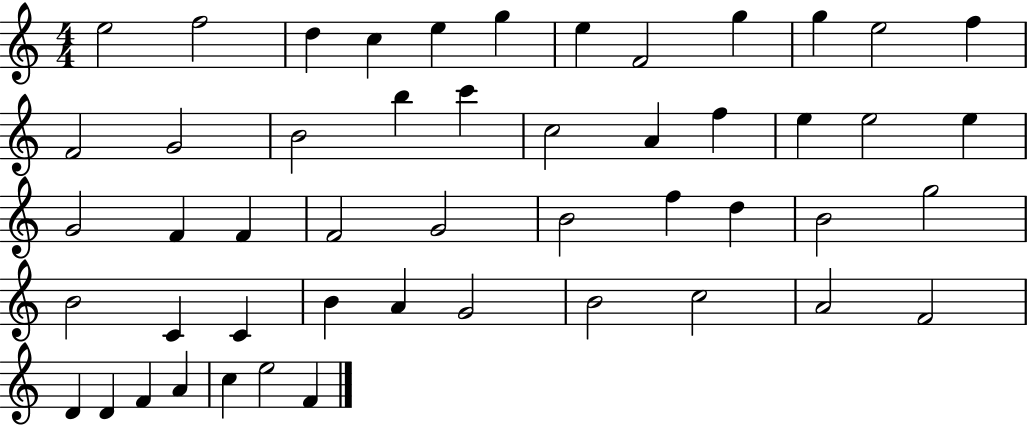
{
  \clef treble
  \numericTimeSignature
  \time 4/4
  \key c \major
  e''2 f''2 | d''4 c''4 e''4 g''4 | e''4 f'2 g''4 | g''4 e''2 f''4 | \break f'2 g'2 | b'2 b''4 c'''4 | c''2 a'4 f''4 | e''4 e''2 e''4 | \break g'2 f'4 f'4 | f'2 g'2 | b'2 f''4 d''4 | b'2 g''2 | \break b'2 c'4 c'4 | b'4 a'4 g'2 | b'2 c''2 | a'2 f'2 | \break d'4 d'4 f'4 a'4 | c''4 e''2 f'4 | \bar "|."
}